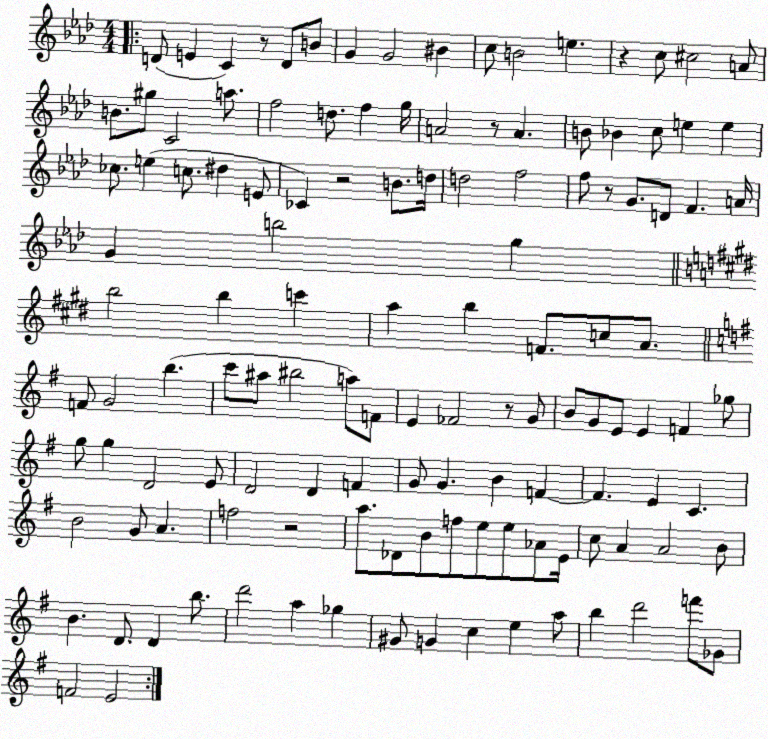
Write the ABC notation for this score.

X:1
T:
M:4/4
L:1/8
K:Ab
|: (=D =E2 C2) z =D =B | G2 G4 ^B2 | c =B4 =e3 | z2 c ^c4 =A |
=B3/2 ^g C4 =a3/2 | f4 =d3/2 f2 g/2 | =A4 z =A3 | =B _B2 c =e2 =e2 |
_c3/2 (=e2 =c3/2 ^d2 =E | _C2) z4 =B3/2 =d/2 | =d4 f4 | f z G3/2 =D F3 =A/2 |
G2 =b4 g2 ||
K:E
b4 b2 =c'2 | a2 b2 =F3/2 =c A3/2 ||
K:G
=F G4 (b3 | c' ^a ^b4 =a) =F | E2 _F4 z G | B G E E2 =F2 _g |
g g2 D4 E | D4 D2 =F2 | G G3 B2 =F2- | =F3 E2 C3 |
B4 G A3 | =f4 z4 | a3/2 _D B =f e e _A E/2 | c A2 A4 B |
B3 D3/2 D2 b3/2 | d'4 a2 _g2 | ^G =G2 c2 e2 a | b2 d'4 =f' _G |
=F4 E4 :|